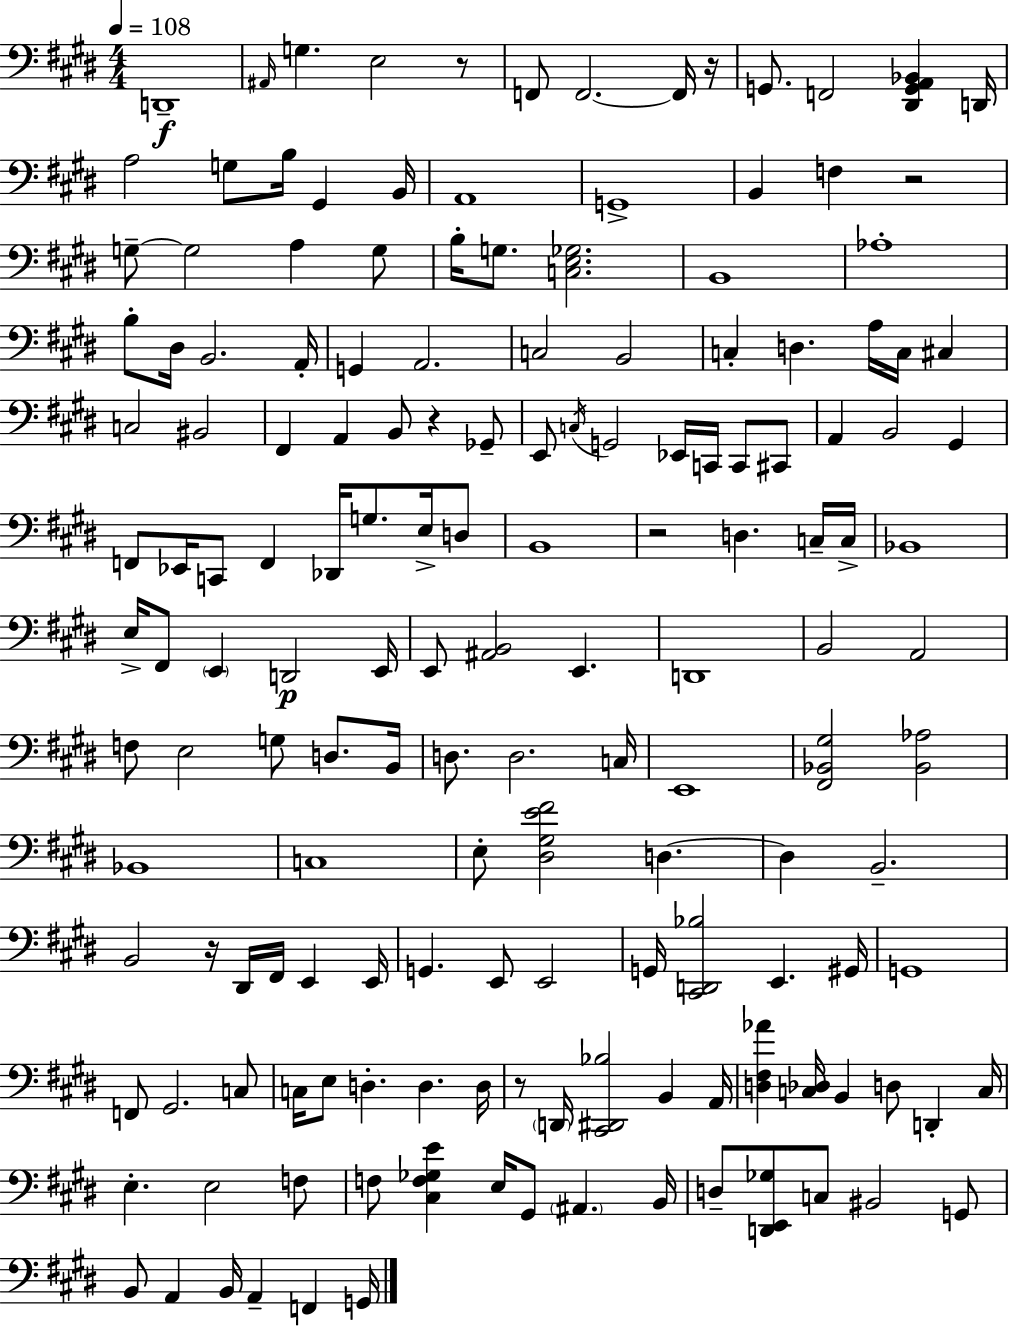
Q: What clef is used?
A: bass